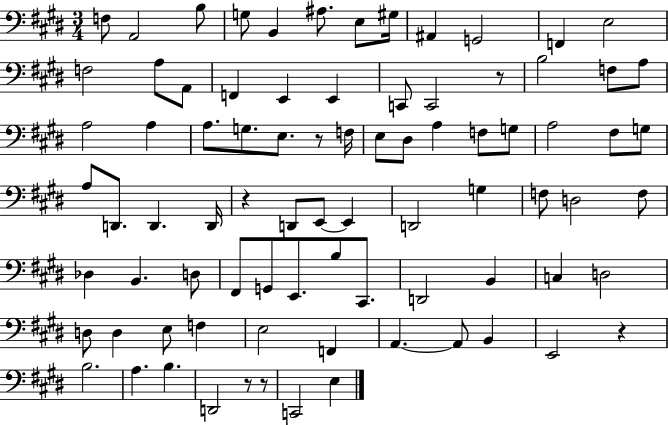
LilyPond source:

{
  \clef bass
  \numericTimeSignature
  \time 3/4
  \key e \major
  f8 a,2 b8 | g8 b,4 ais8. e8 gis16 | ais,4 g,2 | f,4 e2 | \break f2 a8 a,8 | f,4 e,4 e,4 | c,8 c,2 r8 | b2 f8 a8 | \break a2 a4 | a8. g8. e8. r8 f16 | e8 dis8 a4 f8 g8 | a2 fis8 g8 | \break a8 d,8. d,4. d,16 | r4 d,8 e,8~ e,4 | d,2 g4 | f8 d2 f8 | \break des4 b,4. d8 | fis,8 g,8 e,8. b8 cis,8. | d,2 b,4 | c4 d2 | \break d8 d4 e8 f4 | e2 f,4 | a,4.~ a,8 b,4 | e,2 r4 | \break b2. | a4. b4. | d,2 r8 r8 | c,2 e4 | \break \bar "|."
}